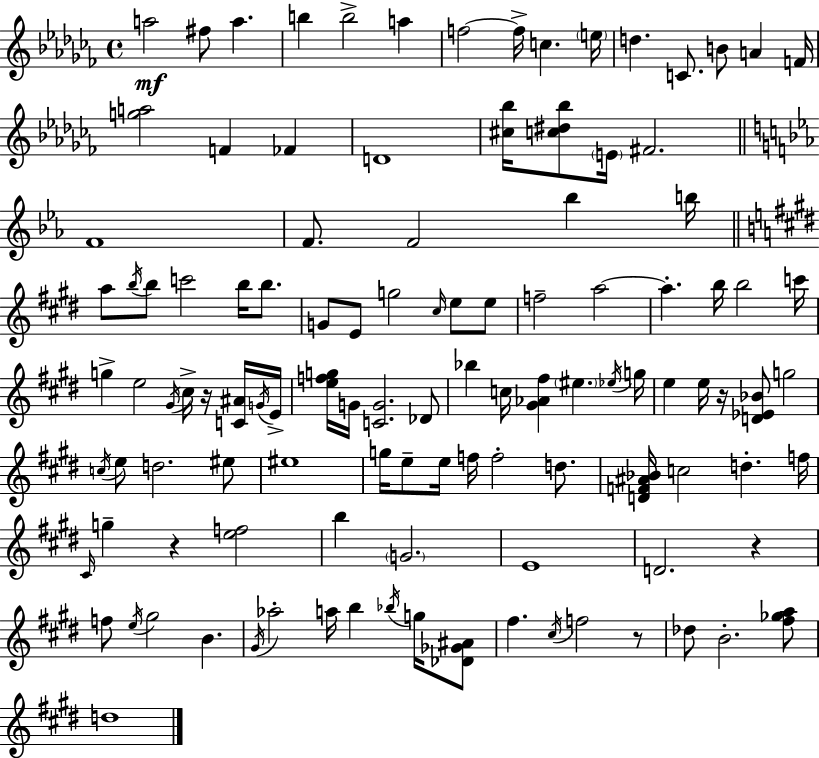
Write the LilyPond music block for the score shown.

{
  \clef treble
  \time 4/4
  \defaultTimeSignature
  \key aes \minor
  a''2\mf fis''8 a''4. | b''4 b''2-> a''4 | f''2~ f''16-> c''4. \parenthesize e''16 | d''4. c'8. b'8 a'4 f'16 | \break <g'' a''>2 f'4 fes'4 | d'1 | <cis'' bes''>16 <c'' dis'' bes''>8 \parenthesize e'16 fis'2. | \bar "||" \break \key ees \major f'1 | f'8. f'2 bes''4 b''16 | \bar "||" \break \key e \major a''8 \acciaccatura { b''16 } b''8 c'''2 b''16 b''8. | g'8 e'8 g''2 \grace { cis''16 } e''8 e''8 | f''2-- a''2~ | a''4.-. b''16 b''2 c'''16 | \break g''4-> e''2 \acciaccatura { gis'16 } cis''16-> r16 <c' ais'>16 \acciaccatura { g'16 } e'16-> | <e'' f'' g''>16 g'16 <c' g'>2. des'8 | bes''4 c''16 <gis' aes' fis''>4 \parenthesize eis''4. \acciaccatura { ees''16 } g''16 | e''4 e''16 r16 <d' ees' bes'>8 g''2 | \break \acciaccatura { c''16 } e''8 d''2. eis''8 | eis''1 | g''16 e''8-- e''16 f''16 f''2-. d''8. | <d' f' ais' bes'>16 c''2 d''4.-. f''16 | \break \grace { cis'16 } g''4-- r4 <e'' f''>2 | b''4 \parenthesize g'2. | e'1 | d'2. r4 | \break f''8 \acciaccatura { e''16 } gis''2 b'4. | \acciaccatura { gis'16 } aes''2-. a''16 b''4 \acciaccatura { bes''16 } g''16 <des' ges' ais'>8 | fis''4. \acciaccatura { cis''16 } f''2 r8 | des''8 b'2.-. <fis'' ges'' a''>8 | \break d''1 | \bar "|."
}